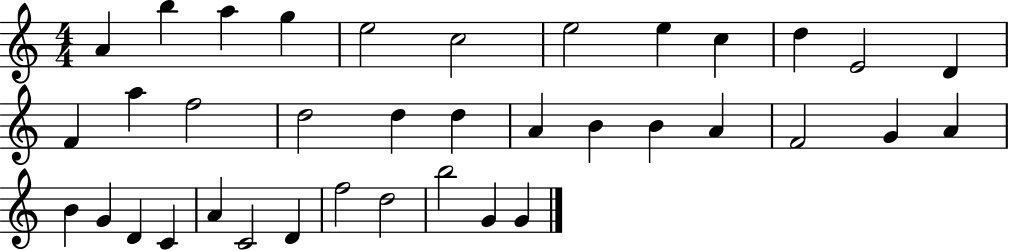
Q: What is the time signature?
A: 4/4